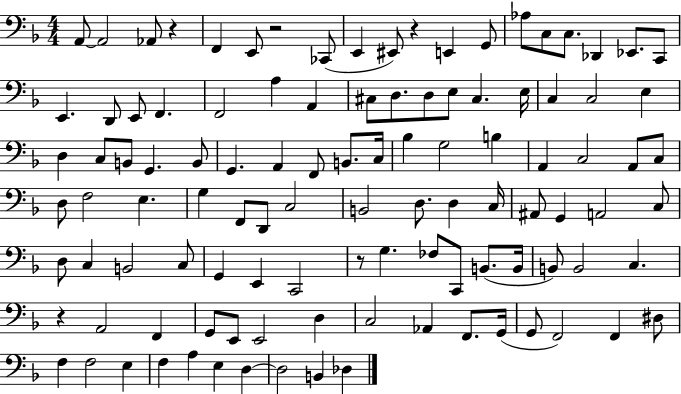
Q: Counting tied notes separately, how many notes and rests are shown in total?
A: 108